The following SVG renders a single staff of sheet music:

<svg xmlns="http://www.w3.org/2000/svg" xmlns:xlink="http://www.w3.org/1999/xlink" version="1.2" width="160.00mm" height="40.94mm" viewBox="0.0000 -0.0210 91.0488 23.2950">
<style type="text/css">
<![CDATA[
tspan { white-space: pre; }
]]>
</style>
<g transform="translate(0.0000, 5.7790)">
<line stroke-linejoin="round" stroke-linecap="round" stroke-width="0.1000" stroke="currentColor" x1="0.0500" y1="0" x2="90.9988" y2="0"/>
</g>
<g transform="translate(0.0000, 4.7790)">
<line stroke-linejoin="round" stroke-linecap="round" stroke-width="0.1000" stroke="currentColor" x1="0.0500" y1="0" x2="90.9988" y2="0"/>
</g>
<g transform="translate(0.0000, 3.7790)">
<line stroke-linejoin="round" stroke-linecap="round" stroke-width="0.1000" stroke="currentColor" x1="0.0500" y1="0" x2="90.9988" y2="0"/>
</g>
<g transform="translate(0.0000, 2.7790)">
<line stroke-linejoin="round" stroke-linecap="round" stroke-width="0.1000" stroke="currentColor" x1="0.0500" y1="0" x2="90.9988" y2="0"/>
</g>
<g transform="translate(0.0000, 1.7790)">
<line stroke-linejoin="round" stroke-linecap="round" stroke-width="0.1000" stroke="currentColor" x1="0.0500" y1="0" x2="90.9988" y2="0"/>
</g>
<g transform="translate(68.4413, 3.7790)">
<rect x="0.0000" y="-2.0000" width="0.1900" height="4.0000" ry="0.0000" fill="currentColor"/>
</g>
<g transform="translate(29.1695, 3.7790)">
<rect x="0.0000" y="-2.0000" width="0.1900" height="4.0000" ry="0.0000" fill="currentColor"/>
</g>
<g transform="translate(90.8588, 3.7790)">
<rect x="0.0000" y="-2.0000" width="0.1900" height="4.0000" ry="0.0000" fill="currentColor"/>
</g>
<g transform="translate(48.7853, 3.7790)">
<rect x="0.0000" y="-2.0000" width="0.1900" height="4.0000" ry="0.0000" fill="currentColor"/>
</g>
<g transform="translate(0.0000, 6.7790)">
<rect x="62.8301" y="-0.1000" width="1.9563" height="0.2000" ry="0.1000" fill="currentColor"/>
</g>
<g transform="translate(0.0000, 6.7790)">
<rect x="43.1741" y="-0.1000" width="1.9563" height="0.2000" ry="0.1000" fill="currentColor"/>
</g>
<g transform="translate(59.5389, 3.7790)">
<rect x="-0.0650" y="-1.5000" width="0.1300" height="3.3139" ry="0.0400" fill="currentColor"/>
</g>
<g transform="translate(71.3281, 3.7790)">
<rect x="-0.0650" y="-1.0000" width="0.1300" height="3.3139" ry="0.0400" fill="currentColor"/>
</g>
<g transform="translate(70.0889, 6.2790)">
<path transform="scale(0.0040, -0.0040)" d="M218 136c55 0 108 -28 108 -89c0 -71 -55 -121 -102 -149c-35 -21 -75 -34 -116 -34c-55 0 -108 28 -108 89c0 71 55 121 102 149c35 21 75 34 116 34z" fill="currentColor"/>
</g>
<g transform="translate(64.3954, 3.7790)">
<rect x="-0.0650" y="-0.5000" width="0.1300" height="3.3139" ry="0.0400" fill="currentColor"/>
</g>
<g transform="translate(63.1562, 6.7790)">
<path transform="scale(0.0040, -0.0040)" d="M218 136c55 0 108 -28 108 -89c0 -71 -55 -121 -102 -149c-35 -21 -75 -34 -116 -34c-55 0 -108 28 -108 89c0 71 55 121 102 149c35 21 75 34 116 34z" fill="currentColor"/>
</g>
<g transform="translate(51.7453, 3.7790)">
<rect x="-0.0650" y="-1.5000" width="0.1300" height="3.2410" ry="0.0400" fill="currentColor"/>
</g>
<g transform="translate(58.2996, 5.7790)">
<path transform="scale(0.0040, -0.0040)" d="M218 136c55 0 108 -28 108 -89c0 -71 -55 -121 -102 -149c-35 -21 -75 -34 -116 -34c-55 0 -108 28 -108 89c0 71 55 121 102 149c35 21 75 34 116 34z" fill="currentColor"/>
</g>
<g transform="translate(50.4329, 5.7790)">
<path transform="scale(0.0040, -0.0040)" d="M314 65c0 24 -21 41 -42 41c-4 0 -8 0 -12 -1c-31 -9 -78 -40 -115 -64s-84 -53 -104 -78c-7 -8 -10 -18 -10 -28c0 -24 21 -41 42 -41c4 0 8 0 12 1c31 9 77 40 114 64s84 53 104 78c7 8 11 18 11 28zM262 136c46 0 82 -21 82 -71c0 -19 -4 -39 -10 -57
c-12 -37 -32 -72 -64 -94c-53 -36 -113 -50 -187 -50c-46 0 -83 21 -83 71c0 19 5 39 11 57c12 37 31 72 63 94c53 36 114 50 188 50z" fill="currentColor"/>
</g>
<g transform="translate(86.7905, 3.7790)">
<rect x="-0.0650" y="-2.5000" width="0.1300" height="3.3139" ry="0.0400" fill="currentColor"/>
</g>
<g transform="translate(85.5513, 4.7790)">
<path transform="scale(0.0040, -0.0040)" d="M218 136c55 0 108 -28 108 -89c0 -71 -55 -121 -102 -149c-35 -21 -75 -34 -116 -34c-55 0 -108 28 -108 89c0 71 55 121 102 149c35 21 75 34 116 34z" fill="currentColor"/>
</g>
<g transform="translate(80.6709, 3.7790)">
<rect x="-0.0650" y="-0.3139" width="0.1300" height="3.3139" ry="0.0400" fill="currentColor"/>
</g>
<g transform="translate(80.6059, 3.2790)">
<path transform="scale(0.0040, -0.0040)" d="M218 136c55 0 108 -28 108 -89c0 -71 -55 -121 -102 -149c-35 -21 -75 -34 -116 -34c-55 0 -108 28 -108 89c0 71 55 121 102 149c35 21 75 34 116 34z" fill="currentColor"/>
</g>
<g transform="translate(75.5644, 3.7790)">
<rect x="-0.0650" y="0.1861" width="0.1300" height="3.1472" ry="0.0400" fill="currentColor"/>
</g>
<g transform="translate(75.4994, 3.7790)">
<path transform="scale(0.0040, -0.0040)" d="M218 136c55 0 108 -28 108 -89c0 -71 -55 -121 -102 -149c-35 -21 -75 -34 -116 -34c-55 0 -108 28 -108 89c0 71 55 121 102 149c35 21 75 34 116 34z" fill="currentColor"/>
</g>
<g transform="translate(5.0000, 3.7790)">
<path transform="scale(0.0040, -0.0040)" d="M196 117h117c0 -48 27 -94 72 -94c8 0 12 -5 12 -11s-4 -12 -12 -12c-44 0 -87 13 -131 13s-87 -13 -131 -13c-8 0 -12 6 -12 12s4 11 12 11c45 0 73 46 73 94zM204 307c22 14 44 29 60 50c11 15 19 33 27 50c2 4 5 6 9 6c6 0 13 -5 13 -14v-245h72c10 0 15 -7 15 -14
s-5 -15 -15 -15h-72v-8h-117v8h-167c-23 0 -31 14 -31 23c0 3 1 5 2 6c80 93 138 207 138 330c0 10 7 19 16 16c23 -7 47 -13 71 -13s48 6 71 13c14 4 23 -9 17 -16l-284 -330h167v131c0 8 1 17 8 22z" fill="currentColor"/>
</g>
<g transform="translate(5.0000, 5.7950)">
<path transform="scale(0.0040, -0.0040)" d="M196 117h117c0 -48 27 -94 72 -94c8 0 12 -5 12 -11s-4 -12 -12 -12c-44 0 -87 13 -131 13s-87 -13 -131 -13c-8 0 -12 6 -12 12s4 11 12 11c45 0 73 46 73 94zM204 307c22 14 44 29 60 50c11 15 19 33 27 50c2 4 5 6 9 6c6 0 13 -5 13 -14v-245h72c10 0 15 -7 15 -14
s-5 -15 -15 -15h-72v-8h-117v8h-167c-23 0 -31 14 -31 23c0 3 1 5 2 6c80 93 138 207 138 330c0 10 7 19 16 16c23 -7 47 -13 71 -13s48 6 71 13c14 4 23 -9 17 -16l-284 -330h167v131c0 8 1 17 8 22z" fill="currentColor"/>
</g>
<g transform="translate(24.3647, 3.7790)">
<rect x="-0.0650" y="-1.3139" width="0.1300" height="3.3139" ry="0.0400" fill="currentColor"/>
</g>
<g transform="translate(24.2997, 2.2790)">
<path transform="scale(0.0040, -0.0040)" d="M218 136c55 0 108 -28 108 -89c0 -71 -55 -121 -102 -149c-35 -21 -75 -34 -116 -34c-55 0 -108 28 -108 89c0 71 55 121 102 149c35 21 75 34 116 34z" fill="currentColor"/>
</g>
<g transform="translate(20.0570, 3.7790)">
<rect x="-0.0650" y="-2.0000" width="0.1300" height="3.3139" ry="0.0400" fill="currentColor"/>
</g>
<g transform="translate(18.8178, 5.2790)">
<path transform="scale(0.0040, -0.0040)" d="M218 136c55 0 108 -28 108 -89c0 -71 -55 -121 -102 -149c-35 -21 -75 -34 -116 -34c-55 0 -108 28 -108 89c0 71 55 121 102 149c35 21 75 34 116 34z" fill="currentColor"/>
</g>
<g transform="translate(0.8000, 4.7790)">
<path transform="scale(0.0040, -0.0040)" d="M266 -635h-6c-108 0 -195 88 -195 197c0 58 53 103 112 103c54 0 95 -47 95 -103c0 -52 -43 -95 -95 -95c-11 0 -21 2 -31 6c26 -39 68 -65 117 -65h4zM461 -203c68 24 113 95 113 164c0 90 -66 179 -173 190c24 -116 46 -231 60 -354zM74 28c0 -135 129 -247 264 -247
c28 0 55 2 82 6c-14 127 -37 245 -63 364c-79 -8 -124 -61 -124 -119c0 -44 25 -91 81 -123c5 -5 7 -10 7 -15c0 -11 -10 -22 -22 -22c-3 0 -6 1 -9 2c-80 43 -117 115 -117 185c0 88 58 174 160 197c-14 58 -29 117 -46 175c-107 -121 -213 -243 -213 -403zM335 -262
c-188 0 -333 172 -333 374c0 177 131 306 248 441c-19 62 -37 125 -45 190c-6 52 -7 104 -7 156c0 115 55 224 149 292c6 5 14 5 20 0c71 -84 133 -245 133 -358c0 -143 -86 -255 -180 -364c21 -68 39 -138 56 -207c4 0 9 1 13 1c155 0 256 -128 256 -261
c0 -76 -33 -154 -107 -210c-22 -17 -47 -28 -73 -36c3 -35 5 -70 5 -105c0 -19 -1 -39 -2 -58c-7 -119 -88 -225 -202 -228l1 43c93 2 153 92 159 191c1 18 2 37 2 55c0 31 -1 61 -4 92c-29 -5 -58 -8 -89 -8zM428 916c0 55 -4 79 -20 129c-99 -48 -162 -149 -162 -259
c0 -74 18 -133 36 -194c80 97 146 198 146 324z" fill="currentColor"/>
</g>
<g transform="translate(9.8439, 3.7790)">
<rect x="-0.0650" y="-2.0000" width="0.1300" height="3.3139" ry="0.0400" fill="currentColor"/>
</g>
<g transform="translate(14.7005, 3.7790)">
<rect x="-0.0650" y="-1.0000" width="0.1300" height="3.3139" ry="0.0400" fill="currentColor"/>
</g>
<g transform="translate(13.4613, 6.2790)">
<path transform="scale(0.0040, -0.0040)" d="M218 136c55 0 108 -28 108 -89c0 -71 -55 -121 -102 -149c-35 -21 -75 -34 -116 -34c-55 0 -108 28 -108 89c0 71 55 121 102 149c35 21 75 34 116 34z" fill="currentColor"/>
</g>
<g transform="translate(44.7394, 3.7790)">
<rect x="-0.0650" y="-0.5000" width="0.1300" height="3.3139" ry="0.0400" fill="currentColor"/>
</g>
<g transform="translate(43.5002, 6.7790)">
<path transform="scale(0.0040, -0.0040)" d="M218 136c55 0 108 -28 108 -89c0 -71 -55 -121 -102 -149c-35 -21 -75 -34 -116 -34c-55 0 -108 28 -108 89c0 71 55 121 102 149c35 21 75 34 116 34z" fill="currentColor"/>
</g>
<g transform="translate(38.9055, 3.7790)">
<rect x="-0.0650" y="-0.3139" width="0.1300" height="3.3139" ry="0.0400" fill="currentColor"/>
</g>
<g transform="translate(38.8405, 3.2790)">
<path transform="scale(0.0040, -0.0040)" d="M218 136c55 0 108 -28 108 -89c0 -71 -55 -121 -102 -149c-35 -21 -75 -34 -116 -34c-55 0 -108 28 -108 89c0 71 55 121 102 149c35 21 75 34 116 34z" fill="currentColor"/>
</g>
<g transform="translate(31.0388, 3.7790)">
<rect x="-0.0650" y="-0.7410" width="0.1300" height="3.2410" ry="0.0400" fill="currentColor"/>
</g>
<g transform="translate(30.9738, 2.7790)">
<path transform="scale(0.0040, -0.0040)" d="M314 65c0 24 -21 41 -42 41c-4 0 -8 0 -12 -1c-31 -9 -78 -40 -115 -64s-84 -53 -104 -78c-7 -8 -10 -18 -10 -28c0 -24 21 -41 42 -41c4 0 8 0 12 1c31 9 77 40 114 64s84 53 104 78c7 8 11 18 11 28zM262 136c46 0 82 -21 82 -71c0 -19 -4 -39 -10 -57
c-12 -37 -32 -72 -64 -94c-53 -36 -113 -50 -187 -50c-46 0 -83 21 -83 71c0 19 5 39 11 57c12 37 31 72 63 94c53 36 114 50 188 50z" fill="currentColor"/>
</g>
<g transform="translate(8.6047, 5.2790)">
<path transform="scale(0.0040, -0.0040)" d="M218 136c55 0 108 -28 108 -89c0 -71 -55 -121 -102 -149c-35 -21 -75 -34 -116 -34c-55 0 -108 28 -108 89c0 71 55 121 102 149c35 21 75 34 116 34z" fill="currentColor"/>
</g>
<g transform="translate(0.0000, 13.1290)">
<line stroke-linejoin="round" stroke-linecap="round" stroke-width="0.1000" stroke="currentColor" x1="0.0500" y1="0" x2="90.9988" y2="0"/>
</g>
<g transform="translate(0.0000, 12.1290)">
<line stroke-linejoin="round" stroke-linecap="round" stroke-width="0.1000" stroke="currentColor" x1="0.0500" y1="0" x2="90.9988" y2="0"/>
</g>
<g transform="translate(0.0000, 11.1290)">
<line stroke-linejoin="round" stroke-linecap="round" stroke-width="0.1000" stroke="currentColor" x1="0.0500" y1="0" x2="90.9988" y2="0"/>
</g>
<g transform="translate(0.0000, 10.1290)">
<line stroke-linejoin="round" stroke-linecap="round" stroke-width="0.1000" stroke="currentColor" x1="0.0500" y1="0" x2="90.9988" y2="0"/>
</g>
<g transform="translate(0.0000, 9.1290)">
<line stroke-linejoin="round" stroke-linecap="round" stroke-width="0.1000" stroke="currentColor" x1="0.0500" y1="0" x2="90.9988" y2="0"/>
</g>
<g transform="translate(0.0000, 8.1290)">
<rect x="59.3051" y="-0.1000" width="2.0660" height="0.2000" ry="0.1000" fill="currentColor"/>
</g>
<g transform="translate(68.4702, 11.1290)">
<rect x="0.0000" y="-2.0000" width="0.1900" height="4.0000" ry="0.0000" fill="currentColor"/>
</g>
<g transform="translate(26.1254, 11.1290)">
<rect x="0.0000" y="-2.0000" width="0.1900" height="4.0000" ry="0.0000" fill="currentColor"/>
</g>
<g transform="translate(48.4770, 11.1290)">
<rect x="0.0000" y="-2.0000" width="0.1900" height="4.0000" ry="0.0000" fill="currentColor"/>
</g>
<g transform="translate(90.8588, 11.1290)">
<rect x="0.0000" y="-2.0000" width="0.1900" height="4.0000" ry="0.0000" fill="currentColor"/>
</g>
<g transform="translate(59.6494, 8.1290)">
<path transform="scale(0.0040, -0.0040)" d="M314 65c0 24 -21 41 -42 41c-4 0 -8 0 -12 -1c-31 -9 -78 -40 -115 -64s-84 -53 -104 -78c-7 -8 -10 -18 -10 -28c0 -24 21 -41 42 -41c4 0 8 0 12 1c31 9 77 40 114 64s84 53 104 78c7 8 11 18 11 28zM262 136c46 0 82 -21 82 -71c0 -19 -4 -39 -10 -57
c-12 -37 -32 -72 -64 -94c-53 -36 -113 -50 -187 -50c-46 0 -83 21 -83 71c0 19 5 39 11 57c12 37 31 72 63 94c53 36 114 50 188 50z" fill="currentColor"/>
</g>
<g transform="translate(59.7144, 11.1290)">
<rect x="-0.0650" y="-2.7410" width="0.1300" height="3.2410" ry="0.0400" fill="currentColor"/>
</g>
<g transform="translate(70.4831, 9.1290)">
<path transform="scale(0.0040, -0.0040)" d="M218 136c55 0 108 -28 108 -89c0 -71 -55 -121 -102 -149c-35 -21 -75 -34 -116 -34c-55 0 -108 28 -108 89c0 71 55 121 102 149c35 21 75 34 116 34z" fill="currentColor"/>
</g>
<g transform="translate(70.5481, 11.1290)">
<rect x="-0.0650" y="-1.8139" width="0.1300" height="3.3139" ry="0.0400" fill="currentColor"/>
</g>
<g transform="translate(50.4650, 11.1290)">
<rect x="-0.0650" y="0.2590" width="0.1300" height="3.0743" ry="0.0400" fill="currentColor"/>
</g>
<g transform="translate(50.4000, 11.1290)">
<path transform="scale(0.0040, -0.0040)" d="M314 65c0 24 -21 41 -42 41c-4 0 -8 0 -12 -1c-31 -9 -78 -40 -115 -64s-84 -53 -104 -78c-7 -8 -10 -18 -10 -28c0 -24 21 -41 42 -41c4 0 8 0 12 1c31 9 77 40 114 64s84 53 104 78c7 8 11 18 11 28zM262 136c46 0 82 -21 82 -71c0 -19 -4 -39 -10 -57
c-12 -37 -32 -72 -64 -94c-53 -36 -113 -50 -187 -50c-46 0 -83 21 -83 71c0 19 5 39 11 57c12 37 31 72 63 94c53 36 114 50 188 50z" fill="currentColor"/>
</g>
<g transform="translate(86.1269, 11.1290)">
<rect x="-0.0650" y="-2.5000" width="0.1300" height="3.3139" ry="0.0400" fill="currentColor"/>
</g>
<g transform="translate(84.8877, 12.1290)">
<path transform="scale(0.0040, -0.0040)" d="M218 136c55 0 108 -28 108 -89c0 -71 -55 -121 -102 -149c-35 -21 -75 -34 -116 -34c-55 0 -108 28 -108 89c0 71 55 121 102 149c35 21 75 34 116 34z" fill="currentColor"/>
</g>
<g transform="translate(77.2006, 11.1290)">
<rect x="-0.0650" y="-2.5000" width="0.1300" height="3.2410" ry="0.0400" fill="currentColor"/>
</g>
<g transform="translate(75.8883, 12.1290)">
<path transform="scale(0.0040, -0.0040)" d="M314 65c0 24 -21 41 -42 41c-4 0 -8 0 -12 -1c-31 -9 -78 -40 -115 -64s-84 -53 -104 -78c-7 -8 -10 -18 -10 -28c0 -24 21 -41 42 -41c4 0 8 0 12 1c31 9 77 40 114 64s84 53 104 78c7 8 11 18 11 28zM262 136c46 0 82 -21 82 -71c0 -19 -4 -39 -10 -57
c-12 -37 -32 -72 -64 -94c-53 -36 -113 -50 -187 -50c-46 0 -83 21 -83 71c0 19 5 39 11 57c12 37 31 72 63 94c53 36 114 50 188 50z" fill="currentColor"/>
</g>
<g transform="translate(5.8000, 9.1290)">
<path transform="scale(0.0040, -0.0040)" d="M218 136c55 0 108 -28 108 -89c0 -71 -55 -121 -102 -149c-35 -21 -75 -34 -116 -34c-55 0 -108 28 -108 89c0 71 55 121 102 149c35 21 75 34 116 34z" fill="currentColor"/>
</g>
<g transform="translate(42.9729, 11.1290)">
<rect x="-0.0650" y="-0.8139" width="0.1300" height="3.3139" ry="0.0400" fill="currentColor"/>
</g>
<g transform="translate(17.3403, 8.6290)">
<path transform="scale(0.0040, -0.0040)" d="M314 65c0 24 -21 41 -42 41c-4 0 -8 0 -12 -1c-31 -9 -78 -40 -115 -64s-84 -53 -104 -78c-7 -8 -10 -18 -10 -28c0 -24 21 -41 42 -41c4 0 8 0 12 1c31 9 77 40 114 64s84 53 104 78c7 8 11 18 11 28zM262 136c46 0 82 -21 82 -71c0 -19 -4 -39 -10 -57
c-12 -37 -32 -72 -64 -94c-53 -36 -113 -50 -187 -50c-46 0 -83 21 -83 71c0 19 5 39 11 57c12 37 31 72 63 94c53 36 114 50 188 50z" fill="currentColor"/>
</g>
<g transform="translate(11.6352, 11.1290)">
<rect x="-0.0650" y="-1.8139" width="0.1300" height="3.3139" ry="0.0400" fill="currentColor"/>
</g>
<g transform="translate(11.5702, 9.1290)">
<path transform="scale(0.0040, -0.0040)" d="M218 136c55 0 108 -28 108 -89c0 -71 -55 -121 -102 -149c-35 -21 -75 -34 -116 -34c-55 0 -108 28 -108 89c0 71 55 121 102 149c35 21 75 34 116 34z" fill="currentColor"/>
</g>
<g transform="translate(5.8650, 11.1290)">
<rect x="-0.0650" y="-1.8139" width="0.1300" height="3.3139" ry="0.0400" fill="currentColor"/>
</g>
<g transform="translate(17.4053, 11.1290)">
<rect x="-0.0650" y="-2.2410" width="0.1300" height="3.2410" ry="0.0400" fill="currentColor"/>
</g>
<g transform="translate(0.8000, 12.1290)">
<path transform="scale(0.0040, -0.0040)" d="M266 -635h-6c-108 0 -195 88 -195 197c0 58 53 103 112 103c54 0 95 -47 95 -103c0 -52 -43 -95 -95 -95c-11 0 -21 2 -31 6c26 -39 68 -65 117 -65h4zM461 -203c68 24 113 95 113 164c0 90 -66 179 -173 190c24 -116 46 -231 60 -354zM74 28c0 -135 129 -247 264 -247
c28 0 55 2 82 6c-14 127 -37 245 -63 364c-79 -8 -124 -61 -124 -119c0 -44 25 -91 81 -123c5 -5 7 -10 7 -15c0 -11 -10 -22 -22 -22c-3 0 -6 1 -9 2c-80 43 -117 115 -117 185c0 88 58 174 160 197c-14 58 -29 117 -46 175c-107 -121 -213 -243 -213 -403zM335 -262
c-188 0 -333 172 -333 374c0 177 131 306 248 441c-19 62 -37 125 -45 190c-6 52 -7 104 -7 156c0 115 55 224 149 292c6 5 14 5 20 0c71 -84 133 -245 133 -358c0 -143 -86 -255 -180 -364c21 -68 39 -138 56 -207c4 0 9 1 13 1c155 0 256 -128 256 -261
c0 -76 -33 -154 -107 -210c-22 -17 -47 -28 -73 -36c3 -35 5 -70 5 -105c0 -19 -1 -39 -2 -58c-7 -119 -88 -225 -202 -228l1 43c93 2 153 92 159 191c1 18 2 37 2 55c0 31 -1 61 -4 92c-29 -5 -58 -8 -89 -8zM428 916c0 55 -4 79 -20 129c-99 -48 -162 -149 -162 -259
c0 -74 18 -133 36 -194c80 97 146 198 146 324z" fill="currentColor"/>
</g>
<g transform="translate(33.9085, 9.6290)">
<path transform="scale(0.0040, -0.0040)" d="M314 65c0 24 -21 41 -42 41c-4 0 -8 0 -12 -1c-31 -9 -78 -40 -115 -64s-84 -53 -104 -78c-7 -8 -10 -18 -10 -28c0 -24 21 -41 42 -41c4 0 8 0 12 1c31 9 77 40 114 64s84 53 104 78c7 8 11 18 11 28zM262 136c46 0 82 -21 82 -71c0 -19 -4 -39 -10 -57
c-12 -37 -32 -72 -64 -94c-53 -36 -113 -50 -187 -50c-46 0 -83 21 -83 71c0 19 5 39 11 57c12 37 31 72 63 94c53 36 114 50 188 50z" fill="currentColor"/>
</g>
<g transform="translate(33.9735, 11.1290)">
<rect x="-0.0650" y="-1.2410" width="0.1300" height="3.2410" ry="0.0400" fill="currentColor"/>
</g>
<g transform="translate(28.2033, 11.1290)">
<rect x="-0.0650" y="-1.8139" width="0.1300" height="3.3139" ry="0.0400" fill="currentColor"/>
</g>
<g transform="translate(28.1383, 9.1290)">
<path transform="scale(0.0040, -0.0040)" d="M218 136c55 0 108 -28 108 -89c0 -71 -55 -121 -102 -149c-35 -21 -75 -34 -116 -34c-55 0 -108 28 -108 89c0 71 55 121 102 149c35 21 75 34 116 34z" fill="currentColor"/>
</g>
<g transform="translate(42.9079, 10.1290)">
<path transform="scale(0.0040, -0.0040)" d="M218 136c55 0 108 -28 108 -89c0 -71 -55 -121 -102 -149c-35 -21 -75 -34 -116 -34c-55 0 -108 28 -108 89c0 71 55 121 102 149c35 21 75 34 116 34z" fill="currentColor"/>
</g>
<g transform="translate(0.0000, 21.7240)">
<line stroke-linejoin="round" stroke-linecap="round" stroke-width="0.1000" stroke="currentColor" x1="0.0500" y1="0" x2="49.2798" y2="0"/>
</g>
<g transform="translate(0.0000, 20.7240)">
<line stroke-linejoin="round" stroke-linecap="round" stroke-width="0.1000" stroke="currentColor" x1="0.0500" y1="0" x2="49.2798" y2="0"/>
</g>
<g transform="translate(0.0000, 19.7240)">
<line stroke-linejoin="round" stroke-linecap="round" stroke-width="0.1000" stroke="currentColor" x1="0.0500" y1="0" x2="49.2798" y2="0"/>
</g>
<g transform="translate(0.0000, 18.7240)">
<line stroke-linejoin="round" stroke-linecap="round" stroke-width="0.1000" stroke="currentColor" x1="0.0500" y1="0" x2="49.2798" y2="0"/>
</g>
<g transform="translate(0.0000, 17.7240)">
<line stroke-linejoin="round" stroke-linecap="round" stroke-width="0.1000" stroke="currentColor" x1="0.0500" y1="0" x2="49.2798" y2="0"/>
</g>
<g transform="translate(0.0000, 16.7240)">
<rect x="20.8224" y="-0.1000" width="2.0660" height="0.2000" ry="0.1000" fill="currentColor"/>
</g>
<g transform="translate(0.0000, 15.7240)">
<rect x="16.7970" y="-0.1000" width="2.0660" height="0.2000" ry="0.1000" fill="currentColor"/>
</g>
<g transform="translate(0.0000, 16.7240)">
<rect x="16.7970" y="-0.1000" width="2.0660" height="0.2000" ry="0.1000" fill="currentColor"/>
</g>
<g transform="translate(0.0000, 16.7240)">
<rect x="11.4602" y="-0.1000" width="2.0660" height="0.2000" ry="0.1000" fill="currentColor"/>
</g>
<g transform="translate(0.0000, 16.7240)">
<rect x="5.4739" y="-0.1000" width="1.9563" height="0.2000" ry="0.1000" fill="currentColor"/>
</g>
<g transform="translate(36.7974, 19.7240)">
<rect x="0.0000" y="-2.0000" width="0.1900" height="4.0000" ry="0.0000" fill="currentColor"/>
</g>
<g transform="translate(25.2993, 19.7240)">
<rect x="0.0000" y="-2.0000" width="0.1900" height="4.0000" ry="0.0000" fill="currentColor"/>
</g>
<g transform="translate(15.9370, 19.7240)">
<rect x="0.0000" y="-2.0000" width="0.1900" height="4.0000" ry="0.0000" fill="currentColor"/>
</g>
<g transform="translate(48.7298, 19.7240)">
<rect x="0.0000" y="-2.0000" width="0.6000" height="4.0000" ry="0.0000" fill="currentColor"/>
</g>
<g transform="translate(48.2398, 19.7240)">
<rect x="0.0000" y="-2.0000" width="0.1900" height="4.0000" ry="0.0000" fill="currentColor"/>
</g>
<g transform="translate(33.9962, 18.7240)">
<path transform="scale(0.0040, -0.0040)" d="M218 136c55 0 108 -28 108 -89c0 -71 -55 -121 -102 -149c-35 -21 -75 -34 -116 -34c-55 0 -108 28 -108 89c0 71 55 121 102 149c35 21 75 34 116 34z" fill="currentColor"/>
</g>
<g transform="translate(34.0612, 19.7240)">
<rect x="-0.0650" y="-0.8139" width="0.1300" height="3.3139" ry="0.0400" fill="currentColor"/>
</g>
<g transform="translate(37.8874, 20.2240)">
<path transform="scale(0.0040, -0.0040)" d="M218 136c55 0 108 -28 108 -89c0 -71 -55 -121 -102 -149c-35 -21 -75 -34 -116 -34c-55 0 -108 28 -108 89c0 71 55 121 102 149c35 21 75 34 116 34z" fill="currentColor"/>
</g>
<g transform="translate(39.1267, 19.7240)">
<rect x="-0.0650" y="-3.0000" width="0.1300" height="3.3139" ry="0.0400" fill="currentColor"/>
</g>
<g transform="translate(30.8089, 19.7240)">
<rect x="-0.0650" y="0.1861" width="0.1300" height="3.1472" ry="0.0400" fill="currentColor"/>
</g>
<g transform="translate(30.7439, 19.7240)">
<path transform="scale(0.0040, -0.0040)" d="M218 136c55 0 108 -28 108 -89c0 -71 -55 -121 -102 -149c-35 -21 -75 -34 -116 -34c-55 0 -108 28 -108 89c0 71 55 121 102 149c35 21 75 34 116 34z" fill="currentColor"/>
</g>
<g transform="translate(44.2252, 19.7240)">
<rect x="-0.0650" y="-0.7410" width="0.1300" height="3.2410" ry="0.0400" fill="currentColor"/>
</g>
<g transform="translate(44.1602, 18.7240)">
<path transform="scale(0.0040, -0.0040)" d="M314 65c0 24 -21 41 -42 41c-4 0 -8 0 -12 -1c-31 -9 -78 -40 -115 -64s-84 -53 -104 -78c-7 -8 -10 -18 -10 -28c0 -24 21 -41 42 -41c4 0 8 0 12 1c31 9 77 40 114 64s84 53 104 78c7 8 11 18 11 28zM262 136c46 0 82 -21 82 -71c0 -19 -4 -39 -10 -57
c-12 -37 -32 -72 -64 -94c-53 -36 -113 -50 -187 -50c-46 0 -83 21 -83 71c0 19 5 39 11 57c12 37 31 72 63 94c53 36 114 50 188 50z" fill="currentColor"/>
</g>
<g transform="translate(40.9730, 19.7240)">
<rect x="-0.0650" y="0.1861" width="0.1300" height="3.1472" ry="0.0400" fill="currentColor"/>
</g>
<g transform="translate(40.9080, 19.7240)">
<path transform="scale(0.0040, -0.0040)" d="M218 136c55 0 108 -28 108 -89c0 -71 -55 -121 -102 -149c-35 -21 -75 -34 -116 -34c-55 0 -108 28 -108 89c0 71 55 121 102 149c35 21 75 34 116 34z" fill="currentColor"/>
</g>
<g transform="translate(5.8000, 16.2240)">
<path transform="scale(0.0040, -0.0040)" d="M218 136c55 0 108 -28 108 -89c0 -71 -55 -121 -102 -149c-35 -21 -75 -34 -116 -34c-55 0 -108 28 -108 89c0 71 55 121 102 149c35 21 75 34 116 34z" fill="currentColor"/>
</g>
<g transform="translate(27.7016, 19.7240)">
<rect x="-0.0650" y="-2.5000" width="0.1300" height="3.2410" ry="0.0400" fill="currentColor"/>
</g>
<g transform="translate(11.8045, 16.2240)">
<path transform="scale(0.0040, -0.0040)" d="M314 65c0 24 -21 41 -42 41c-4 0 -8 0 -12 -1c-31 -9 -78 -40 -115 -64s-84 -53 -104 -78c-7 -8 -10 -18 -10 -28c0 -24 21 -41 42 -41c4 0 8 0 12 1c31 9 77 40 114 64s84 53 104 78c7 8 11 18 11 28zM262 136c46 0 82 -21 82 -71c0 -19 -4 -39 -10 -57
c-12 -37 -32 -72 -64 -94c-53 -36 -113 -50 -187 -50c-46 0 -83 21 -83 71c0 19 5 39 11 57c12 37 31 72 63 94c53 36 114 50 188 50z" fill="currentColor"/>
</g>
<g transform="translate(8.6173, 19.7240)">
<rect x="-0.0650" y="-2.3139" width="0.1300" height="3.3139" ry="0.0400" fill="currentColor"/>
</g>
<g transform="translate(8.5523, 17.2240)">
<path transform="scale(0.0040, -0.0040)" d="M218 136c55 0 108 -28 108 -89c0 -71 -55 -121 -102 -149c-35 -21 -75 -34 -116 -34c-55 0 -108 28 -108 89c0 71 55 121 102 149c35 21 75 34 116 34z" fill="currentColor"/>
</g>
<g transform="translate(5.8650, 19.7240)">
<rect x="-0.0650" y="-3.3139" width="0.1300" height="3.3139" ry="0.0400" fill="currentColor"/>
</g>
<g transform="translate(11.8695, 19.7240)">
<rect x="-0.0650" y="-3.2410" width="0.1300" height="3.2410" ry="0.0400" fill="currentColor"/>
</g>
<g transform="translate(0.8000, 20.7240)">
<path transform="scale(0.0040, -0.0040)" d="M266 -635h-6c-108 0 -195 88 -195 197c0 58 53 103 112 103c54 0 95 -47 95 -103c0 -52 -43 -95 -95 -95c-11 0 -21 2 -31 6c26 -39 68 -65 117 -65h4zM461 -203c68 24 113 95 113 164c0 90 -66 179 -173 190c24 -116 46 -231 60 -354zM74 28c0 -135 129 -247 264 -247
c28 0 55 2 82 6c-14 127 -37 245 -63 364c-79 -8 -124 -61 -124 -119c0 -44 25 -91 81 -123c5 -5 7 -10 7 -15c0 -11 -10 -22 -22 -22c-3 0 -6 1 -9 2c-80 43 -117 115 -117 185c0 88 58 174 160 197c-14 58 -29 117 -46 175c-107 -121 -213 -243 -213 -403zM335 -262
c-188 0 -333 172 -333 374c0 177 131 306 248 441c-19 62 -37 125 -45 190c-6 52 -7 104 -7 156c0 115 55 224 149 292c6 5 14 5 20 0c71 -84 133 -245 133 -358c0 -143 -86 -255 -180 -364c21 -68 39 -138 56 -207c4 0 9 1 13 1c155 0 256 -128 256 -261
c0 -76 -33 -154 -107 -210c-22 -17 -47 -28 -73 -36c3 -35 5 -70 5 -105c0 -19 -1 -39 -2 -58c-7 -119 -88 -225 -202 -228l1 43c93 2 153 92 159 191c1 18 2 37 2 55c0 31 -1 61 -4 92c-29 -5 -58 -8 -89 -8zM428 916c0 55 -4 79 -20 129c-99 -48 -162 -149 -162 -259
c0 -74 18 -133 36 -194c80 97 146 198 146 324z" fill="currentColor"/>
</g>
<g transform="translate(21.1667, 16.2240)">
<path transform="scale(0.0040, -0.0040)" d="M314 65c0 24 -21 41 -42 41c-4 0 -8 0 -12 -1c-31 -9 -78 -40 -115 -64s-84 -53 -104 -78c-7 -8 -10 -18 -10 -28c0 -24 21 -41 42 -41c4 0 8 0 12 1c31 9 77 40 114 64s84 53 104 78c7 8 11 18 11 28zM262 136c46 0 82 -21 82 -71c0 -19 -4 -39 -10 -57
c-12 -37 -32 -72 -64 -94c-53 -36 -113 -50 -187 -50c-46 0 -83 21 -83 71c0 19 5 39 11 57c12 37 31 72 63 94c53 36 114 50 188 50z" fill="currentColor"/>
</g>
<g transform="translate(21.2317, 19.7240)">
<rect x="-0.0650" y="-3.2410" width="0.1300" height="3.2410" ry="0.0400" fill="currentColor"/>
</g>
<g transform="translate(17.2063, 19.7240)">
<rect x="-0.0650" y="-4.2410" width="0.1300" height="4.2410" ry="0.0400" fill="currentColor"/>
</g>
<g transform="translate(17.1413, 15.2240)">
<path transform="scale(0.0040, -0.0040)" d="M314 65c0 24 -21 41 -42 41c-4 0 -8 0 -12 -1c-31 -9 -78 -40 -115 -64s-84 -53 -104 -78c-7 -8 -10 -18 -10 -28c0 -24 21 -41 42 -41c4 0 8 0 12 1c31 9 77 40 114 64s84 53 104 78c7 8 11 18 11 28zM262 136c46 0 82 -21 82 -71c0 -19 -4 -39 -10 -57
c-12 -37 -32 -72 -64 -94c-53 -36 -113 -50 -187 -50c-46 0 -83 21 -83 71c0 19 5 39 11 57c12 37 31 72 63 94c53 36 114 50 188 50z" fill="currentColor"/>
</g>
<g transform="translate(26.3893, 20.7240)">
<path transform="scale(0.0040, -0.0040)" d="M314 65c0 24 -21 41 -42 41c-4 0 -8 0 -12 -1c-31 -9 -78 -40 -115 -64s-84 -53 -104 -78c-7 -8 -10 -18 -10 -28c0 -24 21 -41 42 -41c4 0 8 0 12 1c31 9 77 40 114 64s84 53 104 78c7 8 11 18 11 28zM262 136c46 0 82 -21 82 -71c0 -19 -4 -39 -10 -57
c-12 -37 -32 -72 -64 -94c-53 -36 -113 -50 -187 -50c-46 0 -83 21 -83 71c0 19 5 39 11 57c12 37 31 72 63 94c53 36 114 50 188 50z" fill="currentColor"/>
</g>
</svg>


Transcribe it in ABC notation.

X:1
T:
M:4/4
L:1/8
K:C
F2 D2 F2 e2 | d4 c2 C2 | E4 E2 C2 | D2 B2 c2 G2 |
f2 f2 g4 | f2 e4 d2 | B4 a4 | f2 G4 G2 |
b2 g2 b4 | d'4 b4 | G4 B2 d2 | A2 B2 d4 |]